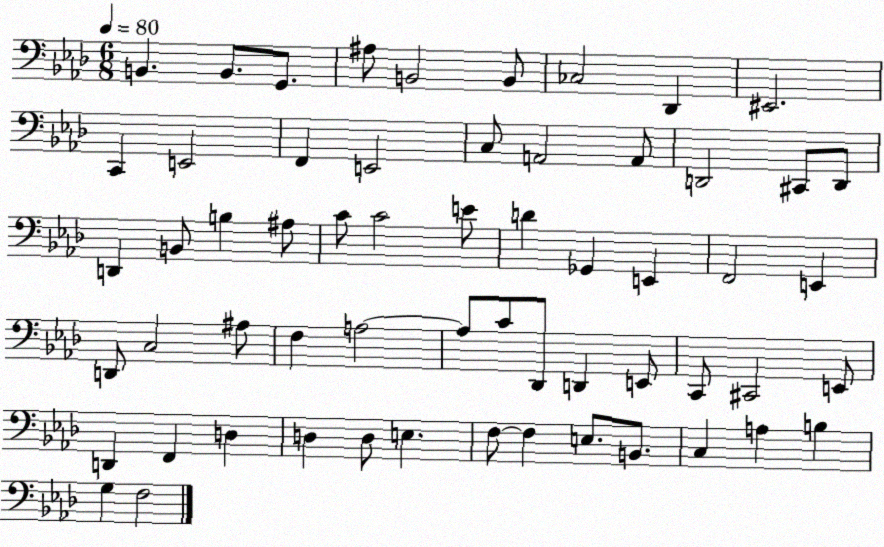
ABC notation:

X:1
T:
M:6/8
L:1/8
Q:1/4=80
K:Ab clef=bass
=B,,3 =B,,3/2 G,,3/2 | ^A, =B,,4 =B,, | _C,4 D,,2 | ^E,,6 |
C,,2 =E,,4 | F,,2 =E,,4 | C, =A,,4 =A,, | =D,,4 ^C,, =D,, |
=D,,2 =B,, =B,2 ^A, | C C4 =E | =D2 _G,,2 =E,,2 | F,,4 =E,,2 |
=D,, C,4 ^A, | F,2 =A,4- | =A, C D,, =D,,2 =E,, | C,, ^C,,4 =E,, |
=D,,2 F,,2 =D,2 | =D,2 =D, =E,3 | F,- F,2 =E,3/2 =B,,3/2 | C,2 =A,2 =B,2 |
G,2 F,4 |]